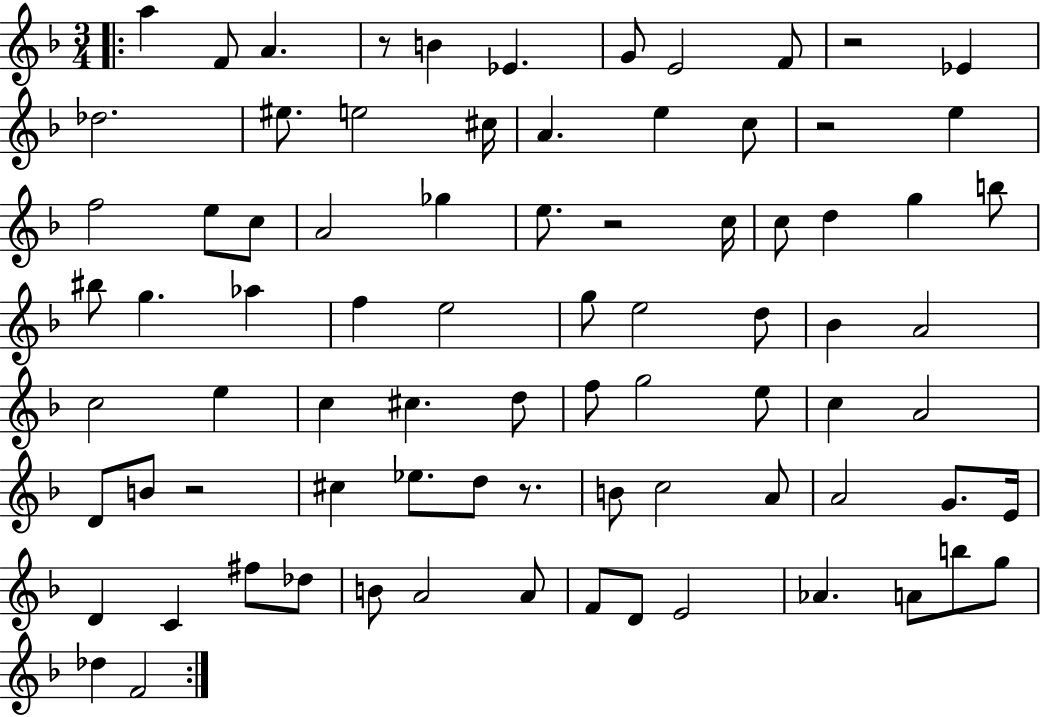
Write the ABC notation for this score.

X:1
T:
M:3/4
L:1/8
K:F
|: a2 F A3 | z =B2 _E3 | G E4 F | z4 _E2 |
_d6 | ^e3/2 =e4 ^c/2 | A3 e2 c | z4 e2 |
f4 e c | A4 _g2 | e3/2 z4 c/2 | c d2 g2 =b |
^b g3 _a2 | f2 e4 | g e4 d | B2 A4 |
c4 e2 | c2 ^c3 d | f g4 e | c2 A4 |
D =B z4 | ^c2 _e3/2 d z3/2 | =B c4 A | A4 G3/2 E/2 |
D2 C2 ^f _d | =B A4 A | F D E4 | _A3 =A =b g |
_d2 F4 :|